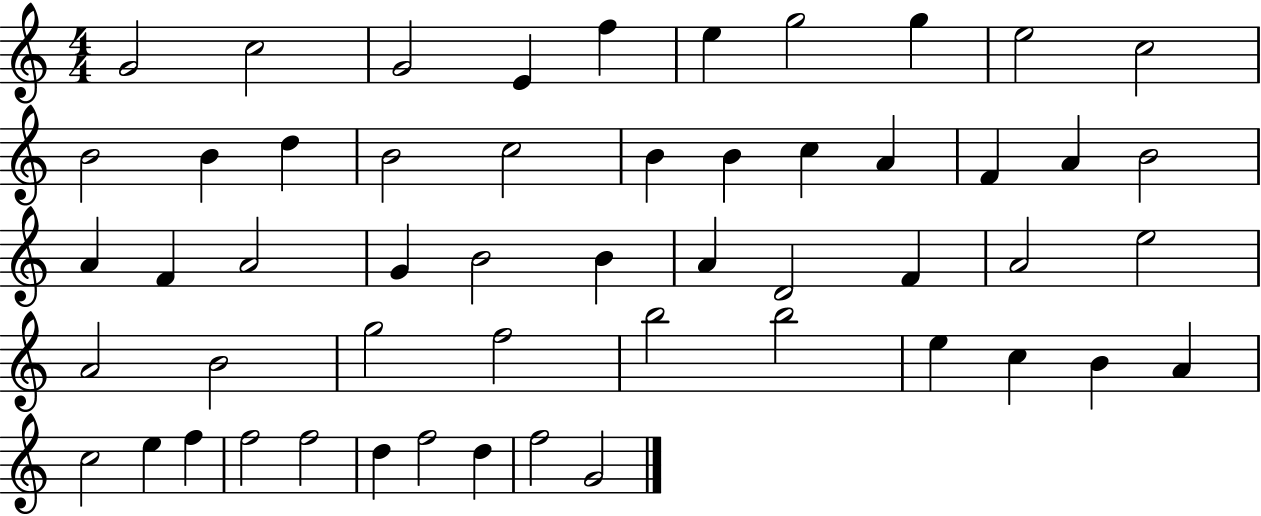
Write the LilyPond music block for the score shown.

{
  \clef treble
  \numericTimeSignature
  \time 4/4
  \key c \major
  g'2 c''2 | g'2 e'4 f''4 | e''4 g''2 g''4 | e''2 c''2 | \break b'2 b'4 d''4 | b'2 c''2 | b'4 b'4 c''4 a'4 | f'4 a'4 b'2 | \break a'4 f'4 a'2 | g'4 b'2 b'4 | a'4 d'2 f'4 | a'2 e''2 | \break a'2 b'2 | g''2 f''2 | b''2 b''2 | e''4 c''4 b'4 a'4 | \break c''2 e''4 f''4 | f''2 f''2 | d''4 f''2 d''4 | f''2 g'2 | \break \bar "|."
}